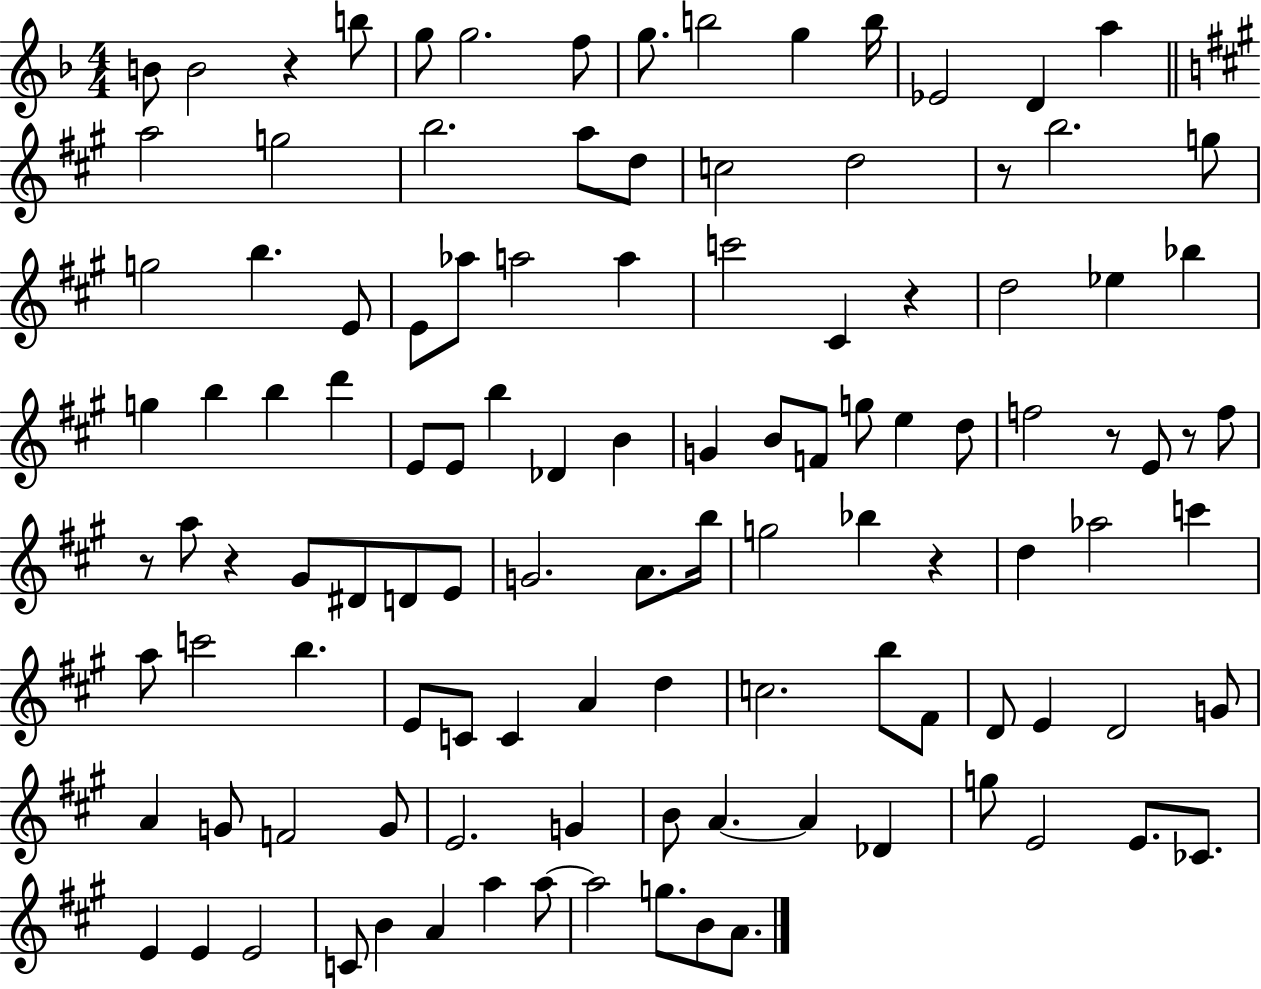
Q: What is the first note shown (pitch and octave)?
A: B4